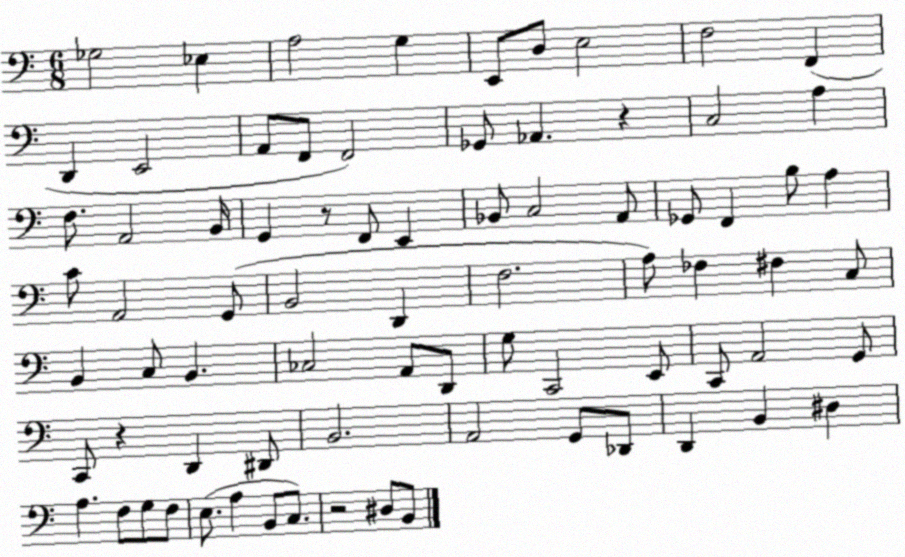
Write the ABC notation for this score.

X:1
T:
M:6/8
L:1/8
K:C clef=bass
_G,4 _E,2 | A,4 G,2 | E,, D, E,4 | F,4 (F,,2 |
D,,2 E,,4 | A,, F,, F,,4) | _G,, _A,,3 z2 | C,4 A,2 |
F,3/2 A,,4 B,,/2 | G,,2 z F,, E,,2 | _B,, C,4 A,, | _G,, F,,2 B, A,2 |
C A,,4 (G,, | B,,4 D,,2 | F,6 | A,) _F,2 ^F,2 C, |
B,,2 C, B,,3 | _C,4 A,, D,, | G, C,,4 E,, | C,, A,,4 G,, |
C,, z2 D,,2 ^D,, | B,,6 | A,,4 G,, _D,, | D,,2 B,,2 ^D,2 |
A,3 F, G, F, | (E,3/2 A,2 B,, C,3/2) | z4 ^D, B,, |]